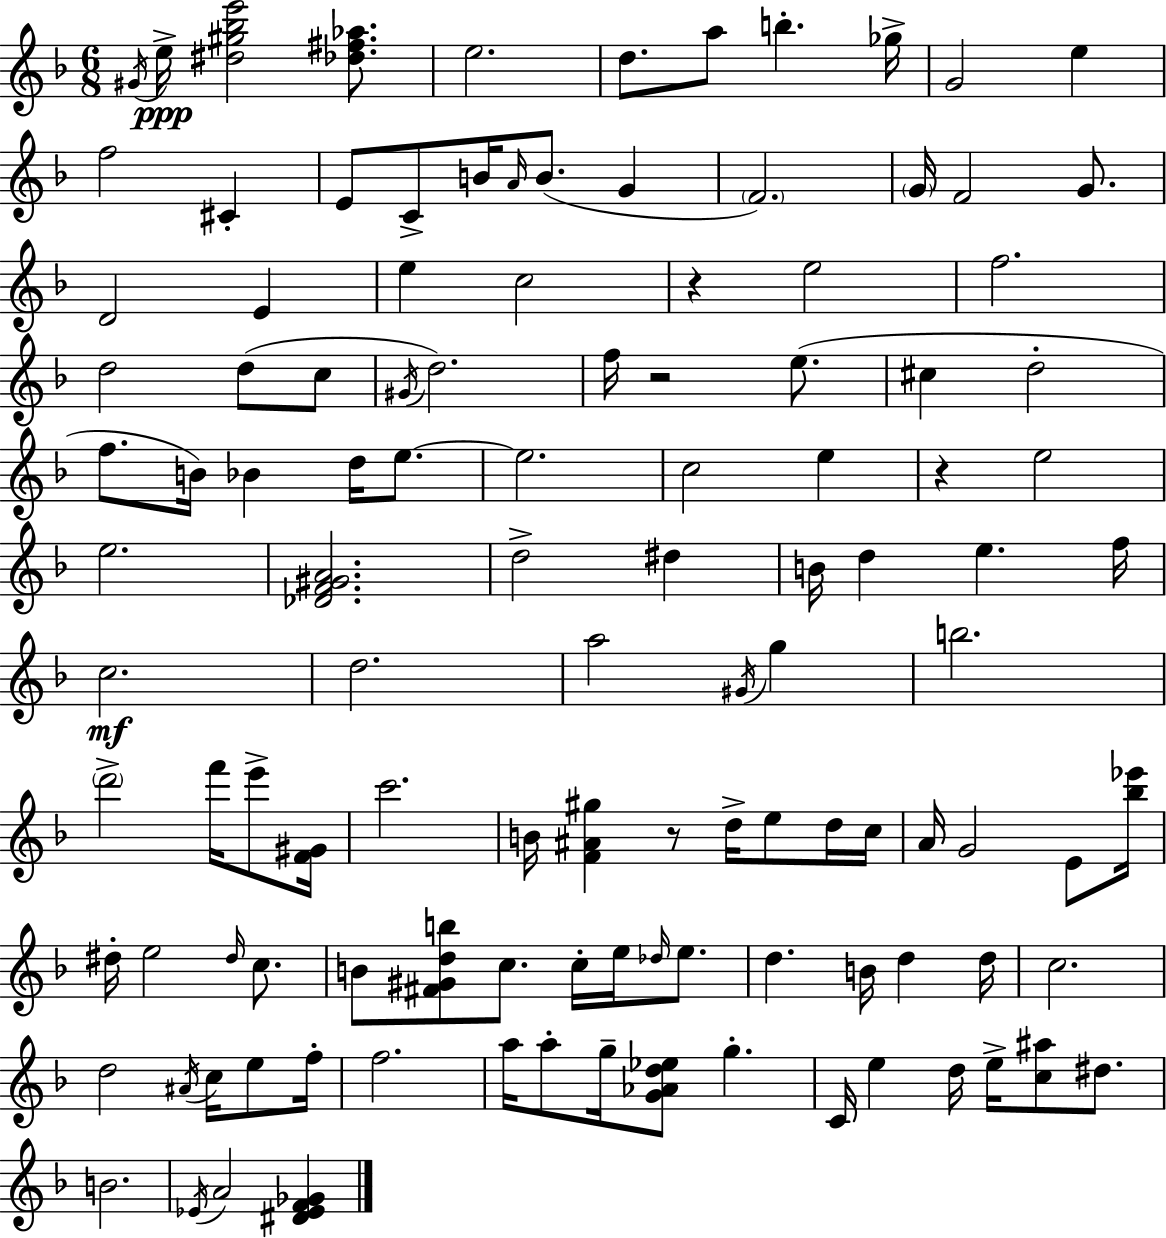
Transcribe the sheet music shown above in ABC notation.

X:1
T:
M:6/8
L:1/8
K:Dm
{/^G/2} !ppp!!accent!e/2 [^d^gbe']4 [_d^f_a]3/2 | e6 | d3/2 a .=b3 !accent!_g/2 | G4 e2 |
f4 .^C2 | E !accent!C =B/2 {A/2} (=B3/2 G2 | F6) | G/2 F4 G3/2 |
D4 E2 | e2 c4 | z2 e4 | f6 |
d4 (d c | {/^G/2} d6) | f/2 z4 (e3/2 | ^c2 .d4 |
f3/2 =B/2) _B2 d/2 e3/2- | e6 | c4 e2 | z2 e4 |
e6 | [_DF^GA]6 | !accent!d4 ^d2 | =B/2 d2 e3 f/2 |
!mf!c6 | d6 | a4 {/^G/2} =g2 | =b6 |
!accent!d'4 f'/2 !accent!e' [F^G]/2 | c'6 | =B/2 [F^A^g]2 z !accent!d/2 e d/2 c/2 | A/2 G4 E [b_e']/2 |
.^d/2 e4 {^d/2} c3/2 | =B [^F^Gd=b] c3/2 .c/2 e/2 {_d/2} e3/2 | d3 =B/2 d2 d/2 | c6 |
d4 {/^A/2} c/2 e .f/2 | f6 | a/2 .a !tenuto!g/2 [G_Ad_e] .g3 | C/2 e2 d/2 !accent!e/2 [c^a] ^d3/2 |
=B6 | {/_E/2} A4 [^D_EF_G]2 |]